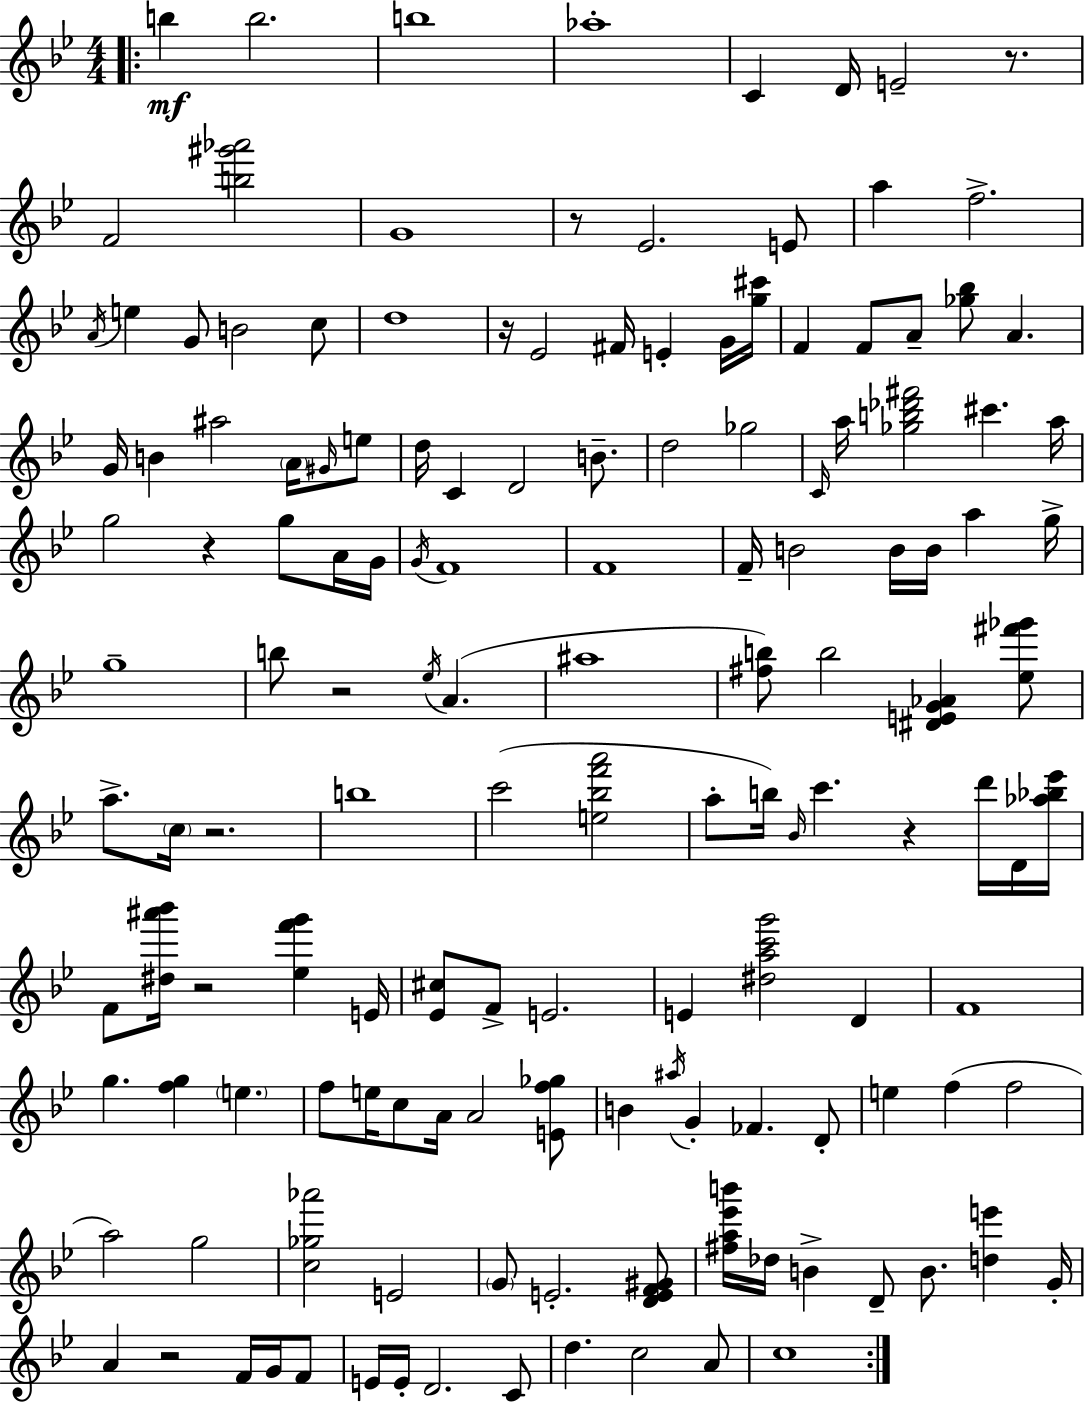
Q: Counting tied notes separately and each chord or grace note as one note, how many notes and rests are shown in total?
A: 144